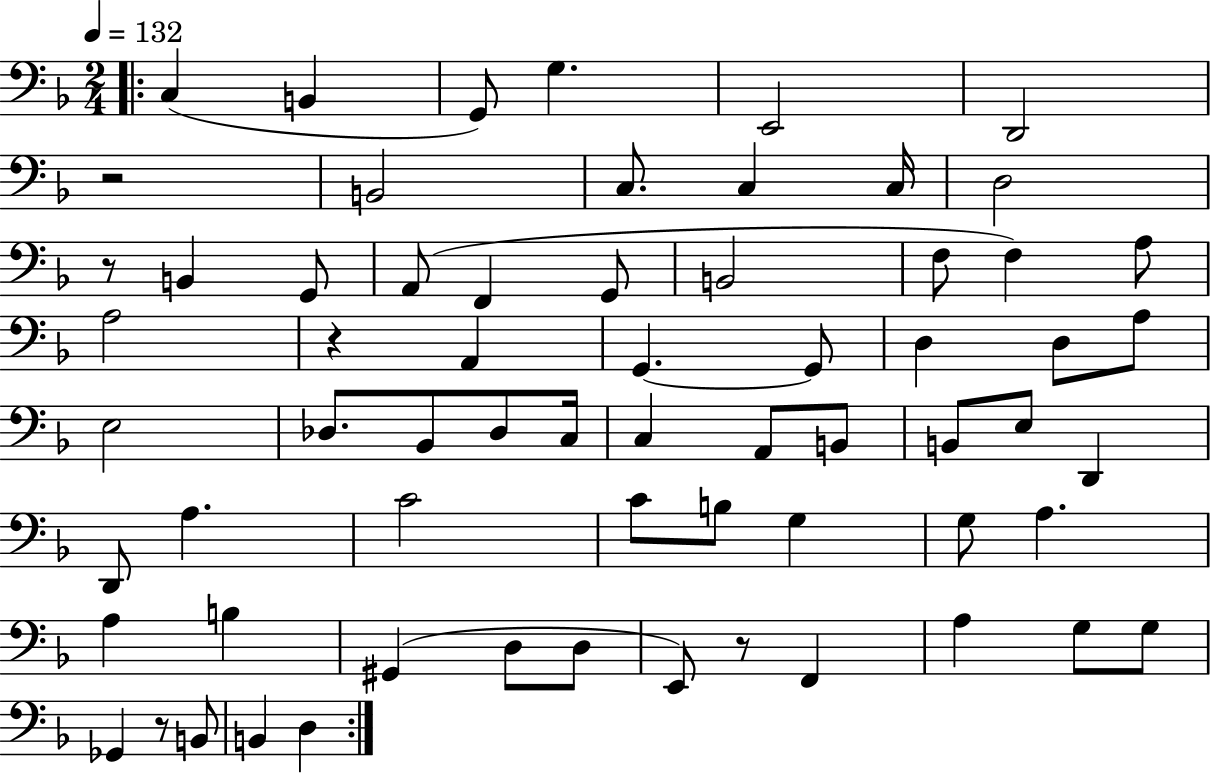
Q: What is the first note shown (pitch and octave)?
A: C3